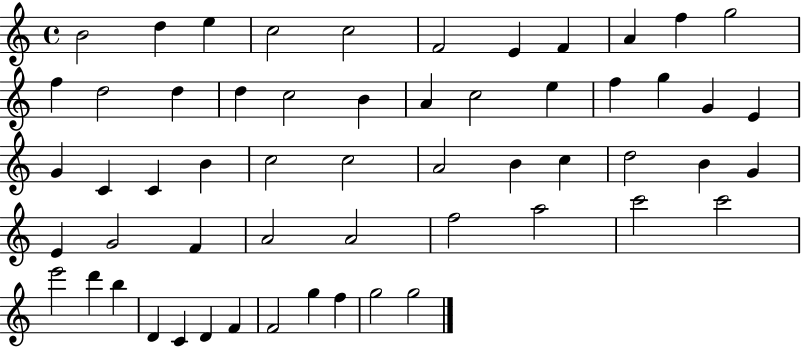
X:1
T:
M:C
L:1/8
K:C
B4 d2 e2 | c4 c4 | F4 E2 F2 | A2 f2 g4 |
f2 d4 d2 | d2 c4 B2 | A2 c4 e2 | f2 g2 G2 E2 |
G2 C2 C2 B2 | c4 c4 | A4 B2 c2 | d4 B2 G2 |
E2 G4 F2 | A4 A4 | f4 a4 | c'4 c'4 |
e'4 d'2 b2 | D2 C2 D2 F2 | F4 g2 f2 | g4 g4 |]